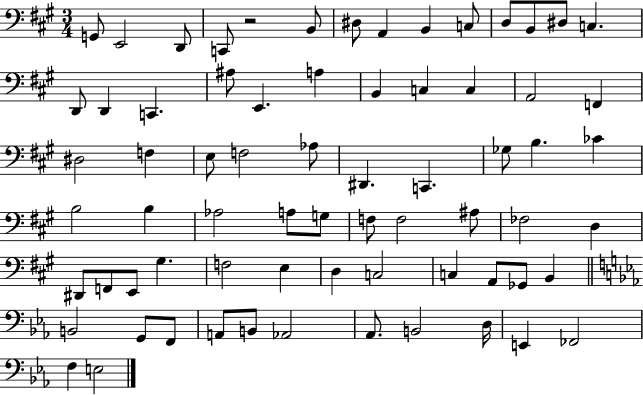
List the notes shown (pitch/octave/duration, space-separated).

G2/e E2/h D2/e C2/e R/h B2/e D#3/e A2/q B2/q C3/e D3/e B2/e D#3/e C3/q. D2/e D2/q C2/q. A#3/e E2/q. A3/q B2/q C3/q C3/q A2/h F2/q D#3/h F3/q E3/e F3/h Ab3/e D#2/q. C2/q. Gb3/e B3/q. Cb4/q B3/h B3/q Ab3/h A3/e G3/e F3/e F3/h A#3/e Fb3/h D3/q D#2/e F2/e E2/e G#3/q. F3/h E3/q D3/q C3/h C3/q A2/e Gb2/e B2/q B2/h G2/e F2/e A2/e B2/e Ab2/h Ab2/e. B2/h D3/s E2/q Fb2/h F3/q E3/h